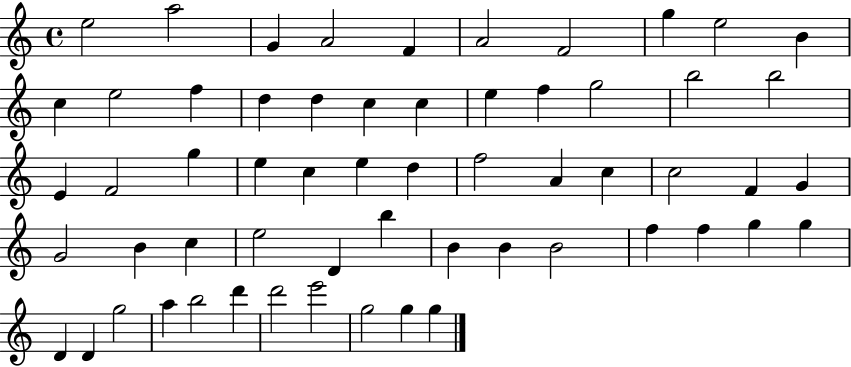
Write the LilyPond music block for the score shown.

{
  \clef treble
  \time 4/4
  \defaultTimeSignature
  \key c \major
  e''2 a''2 | g'4 a'2 f'4 | a'2 f'2 | g''4 e''2 b'4 | \break c''4 e''2 f''4 | d''4 d''4 c''4 c''4 | e''4 f''4 g''2 | b''2 b''2 | \break e'4 f'2 g''4 | e''4 c''4 e''4 d''4 | f''2 a'4 c''4 | c''2 f'4 g'4 | \break g'2 b'4 c''4 | e''2 d'4 b''4 | b'4 b'4 b'2 | f''4 f''4 g''4 g''4 | \break d'4 d'4 g''2 | a''4 b''2 d'''4 | d'''2 e'''2 | g''2 g''4 g''4 | \break \bar "|."
}